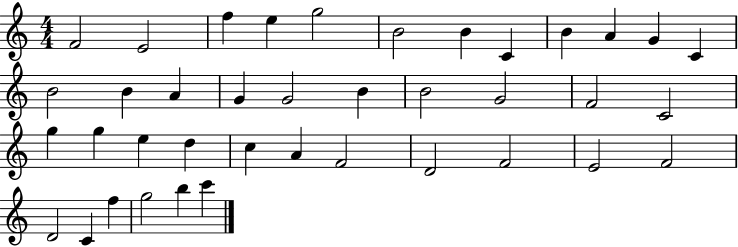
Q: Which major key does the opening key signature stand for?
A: C major